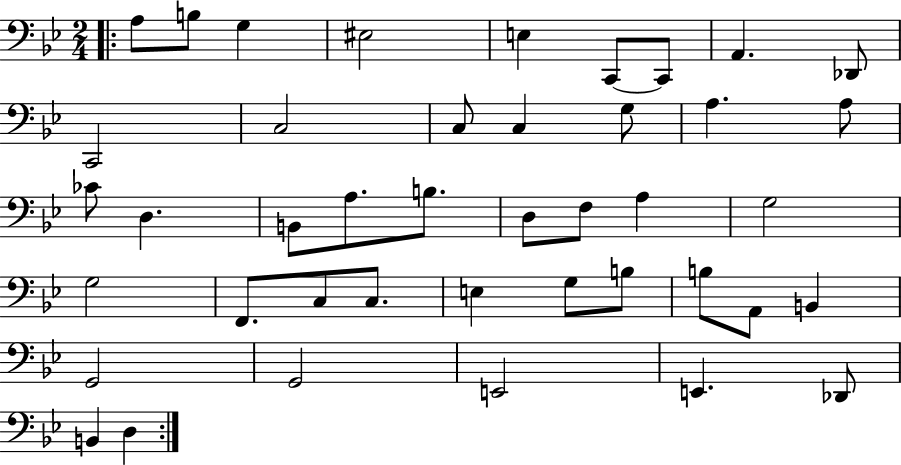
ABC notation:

X:1
T:
M:2/4
L:1/8
K:Bb clef=bass
|: A, =B, G,2 | ^E,4 | =E,2 C,,- C,, | A,,3 _D,, |
C,,4 | C,4 | C, C,2 G, | A,3 A, |
_C D,3 | =B,, A,3/2 =B,3/2 | D, F, A,2 | G,4 |
G,4 | F,,3/2 C, C,3/2 | =E,2 G, =B, | =B, A,, =B,,2 |
G,,4 | G,,4 | =E,,4 | =E,,3 _D,, |
=B,,2 D,2 :|